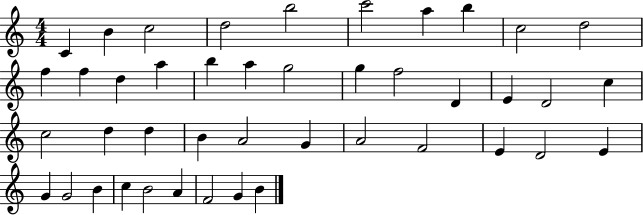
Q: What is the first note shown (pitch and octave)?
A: C4